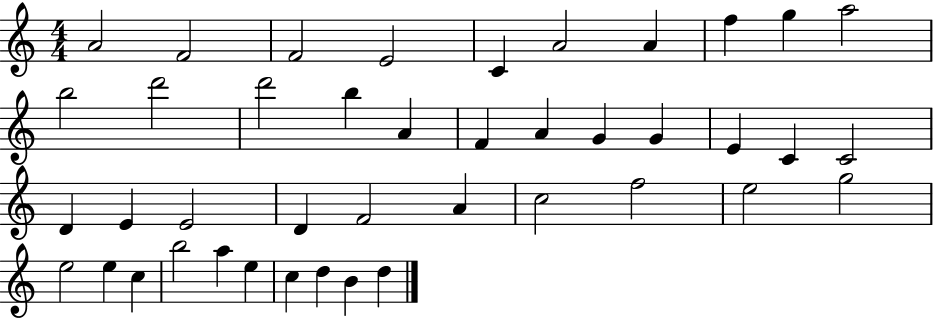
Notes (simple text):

A4/h F4/h F4/h E4/h C4/q A4/h A4/q F5/q G5/q A5/h B5/h D6/h D6/h B5/q A4/q F4/q A4/q G4/q G4/q E4/q C4/q C4/h D4/q E4/q E4/h D4/q F4/h A4/q C5/h F5/h E5/h G5/h E5/h E5/q C5/q B5/h A5/q E5/q C5/q D5/q B4/q D5/q